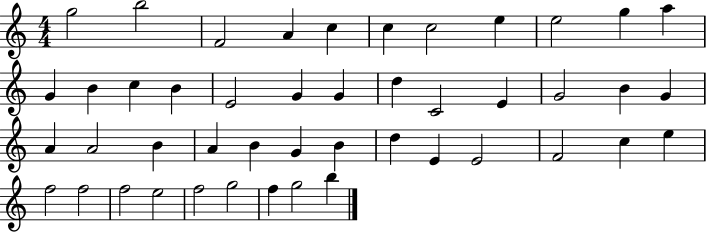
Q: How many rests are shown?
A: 0